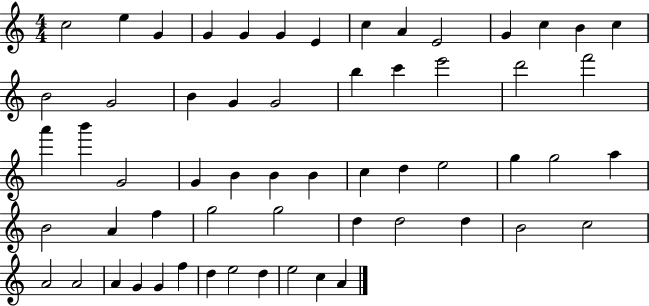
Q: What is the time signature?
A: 4/4